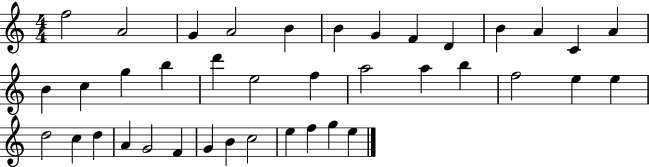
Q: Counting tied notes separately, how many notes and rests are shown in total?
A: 39